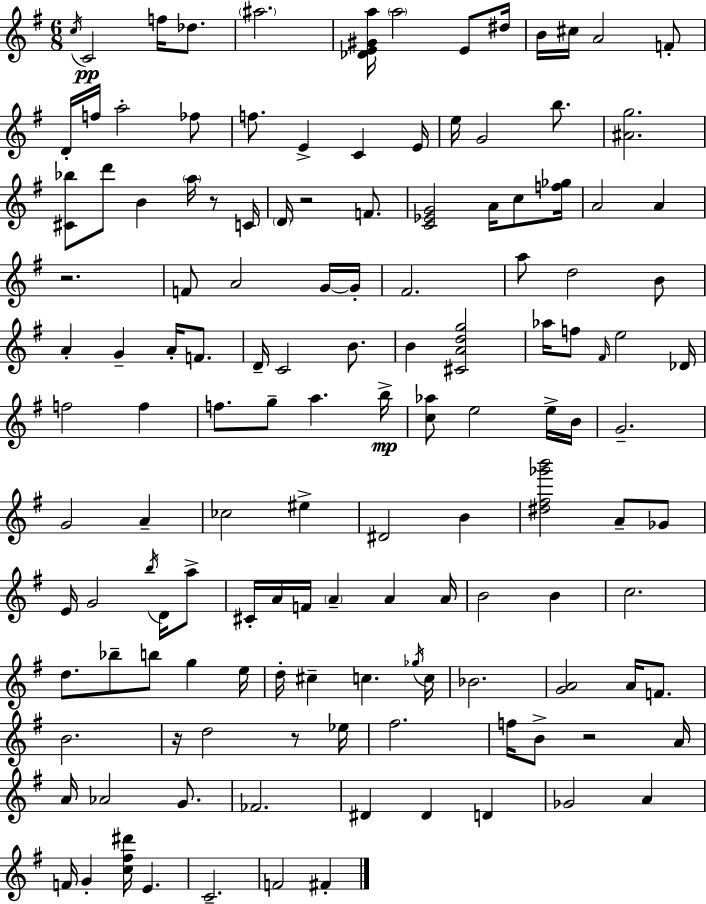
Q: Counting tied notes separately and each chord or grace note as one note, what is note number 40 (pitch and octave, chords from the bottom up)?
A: A4